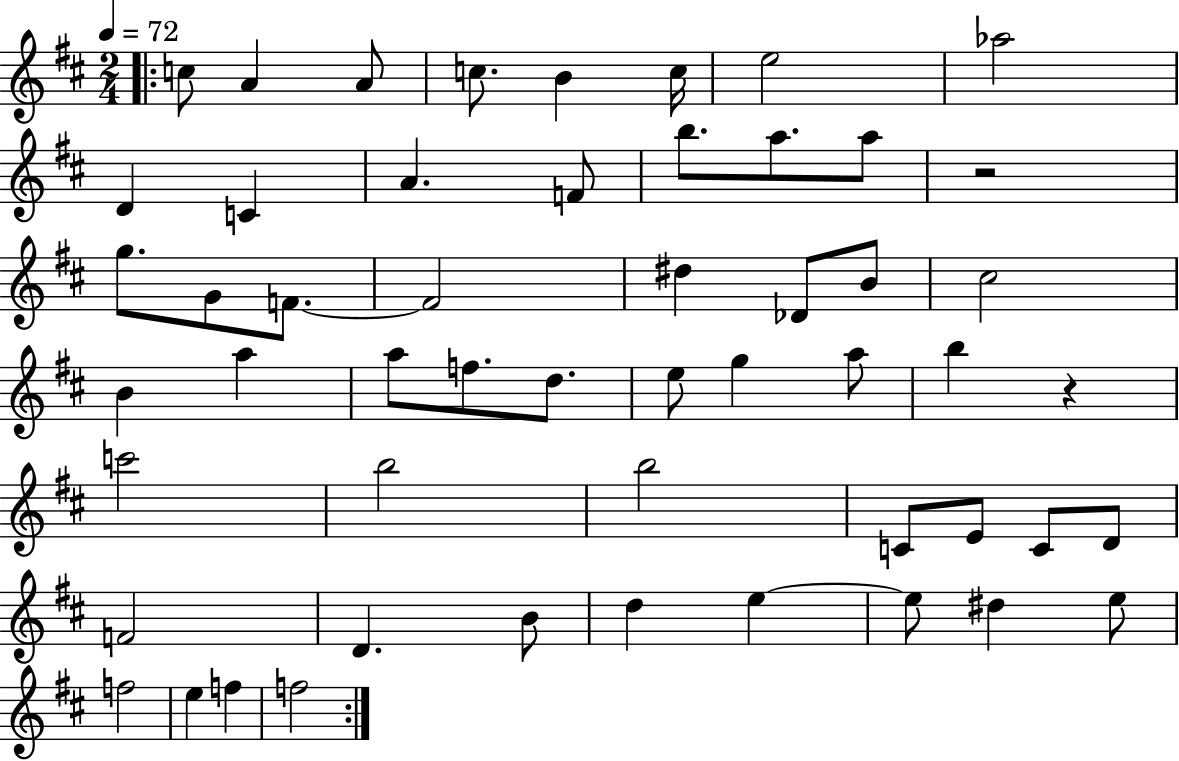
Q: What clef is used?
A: treble